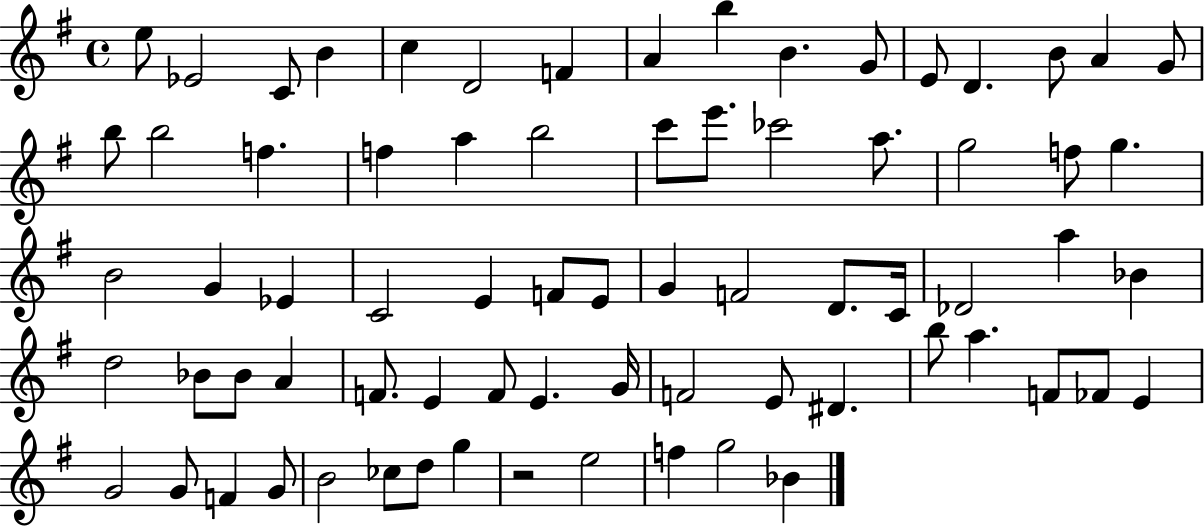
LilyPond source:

{
  \clef treble
  \time 4/4
  \defaultTimeSignature
  \key g \major
  e''8 ees'2 c'8 b'4 | c''4 d'2 f'4 | a'4 b''4 b'4. g'8 | e'8 d'4. b'8 a'4 g'8 | \break b''8 b''2 f''4. | f''4 a''4 b''2 | c'''8 e'''8. ces'''2 a''8. | g''2 f''8 g''4. | \break b'2 g'4 ees'4 | c'2 e'4 f'8 e'8 | g'4 f'2 d'8. c'16 | des'2 a''4 bes'4 | \break d''2 bes'8 bes'8 a'4 | f'8. e'4 f'8 e'4. g'16 | f'2 e'8 dis'4. | b''8 a''4. f'8 fes'8 e'4 | \break g'2 g'8 f'4 g'8 | b'2 ces''8 d''8 g''4 | r2 e''2 | f''4 g''2 bes'4 | \break \bar "|."
}